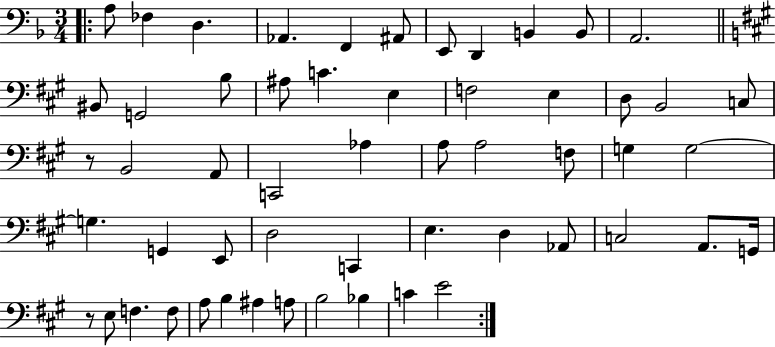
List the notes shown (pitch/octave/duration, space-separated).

A3/e Fb3/q D3/q. Ab2/q. F2/q A#2/e E2/e D2/q B2/q B2/e A2/h. B#2/e G2/h B3/e A#3/e C4/q. E3/q F3/h E3/q D3/e B2/h C3/e R/e B2/h A2/e C2/h Ab3/q A3/e A3/h F3/e G3/q G3/h G3/q. G2/q E2/e D3/h C2/q E3/q. D3/q Ab2/e C3/h A2/e. G2/s R/e E3/e F3/q. F3/e A3/e B3/q A#3/q A3/e B3/h Bb3/q C4/q E4/h